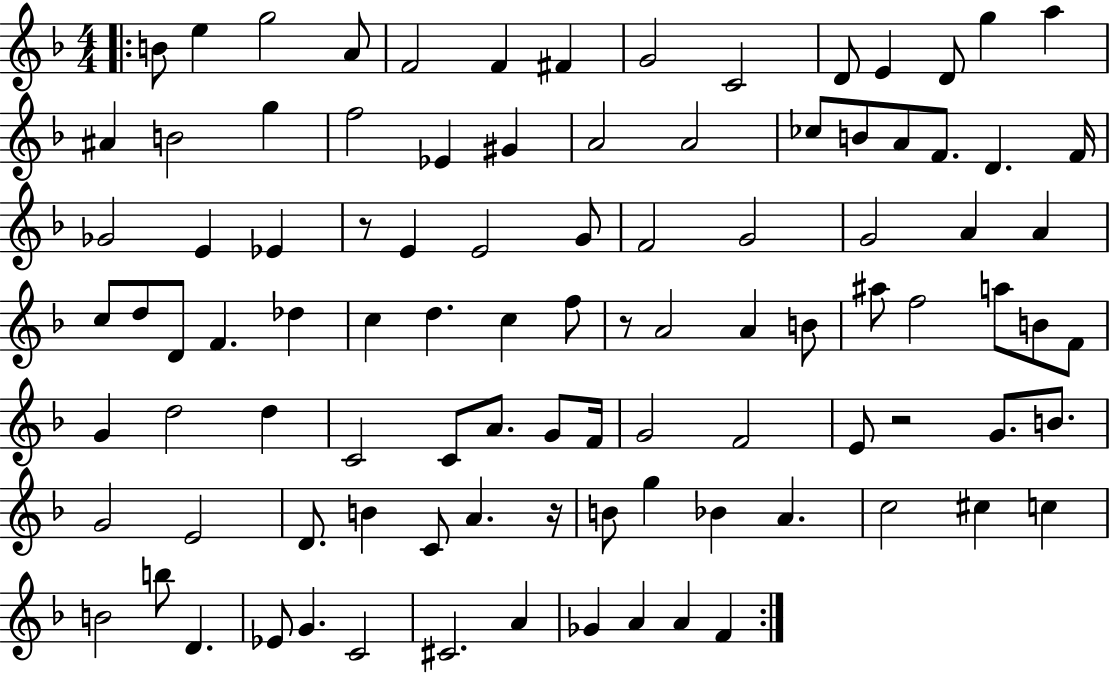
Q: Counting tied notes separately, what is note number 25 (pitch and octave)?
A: A4